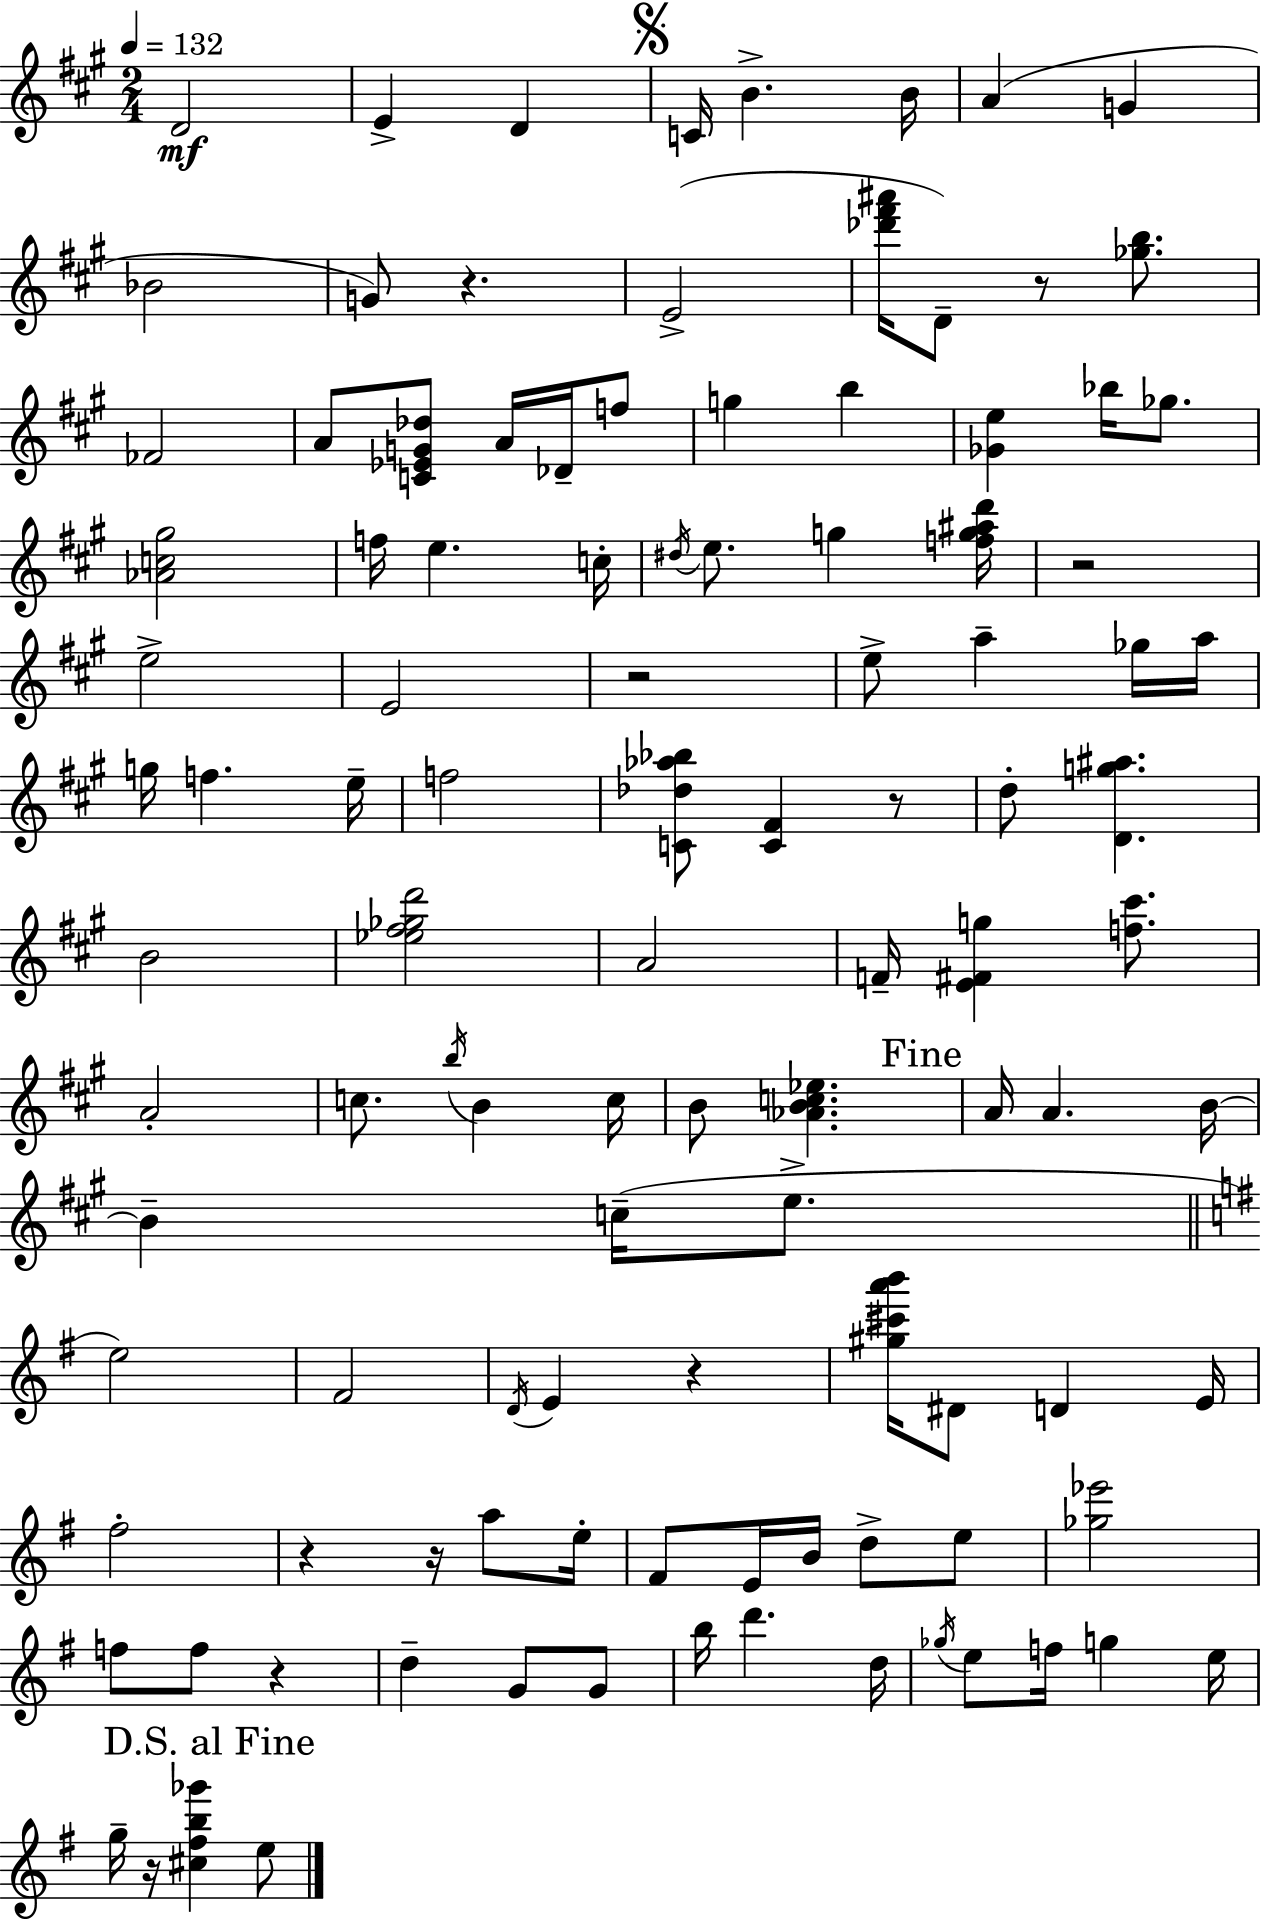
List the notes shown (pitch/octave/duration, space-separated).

D4/h E4/q D4/q C4/s B4/q. B4/s A4/q G4/q Bb4/h G4/e R/q. E4/h [Db6,F#6,A#6]/s D4/e R/e [Gb5,B5]/e. Fb4/h A4/e [C4,Eb4,G4,Db5]/e A4/s Db4/s F5/e G5/q B5/q [Gb4,E5]/q Bb5/s Gb5/e. [Ab4,C5,G#5]/h F5/s E5/q. C5/s {D#5/s} E5/e. G5/q [F5,G5,A#5,D6]/s R/h E5/h E4/h R/h E5/e A5/q Gb5/s A5/s G5/s F5/q. E5/s F5/h [C4,Db5,Ab5,Bb5]/e [C4,F#4]/q R/e D5/e [D4,G5,A#5]/q. B4/h [Eb5,F#5,Gb5,D6]/h A4/h F4/s [E4,F#4,G5]/q [F5,C#6]/e. A4/h C5/e. {B5/s} B4/q C5/s B4/e [Ab4,B4,C5,Eb5]/q. A4/s A4/q. B4/s B4/q C5/s E5/e. E5/h F#4/h {D4/s} E4/q R/q [G#5,C#6,A6,B6]/s D#4/e D4/q E4/s F#5/h R/q R/s A5/e E5/s F#4/e E4/s B4/s D5/e E5/e [Gb5,Eb6]/h F5/e F5/e R/q D5/q G4/e G4/e B5/s D6/q. D5/s {Gb5/s} E5/e F5/s G5/q E5/s G5/s R/s [C#5,F#5,B5,Gb6]/q E5/e